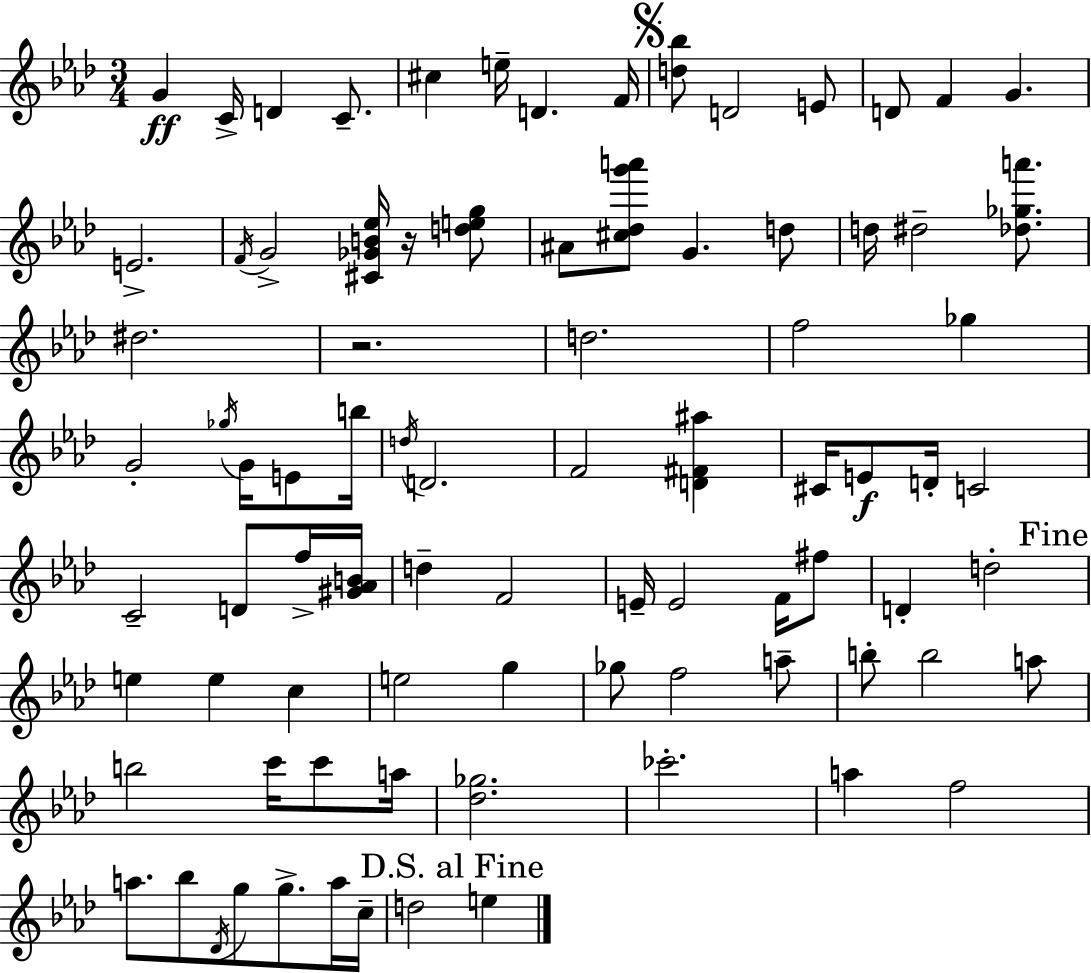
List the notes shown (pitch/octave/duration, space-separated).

G4/q C4/s D4/q C4/e. C#5/q E5/s D4/q. F4/s [D5,Bb5]/e D4/h E4/e D4/e F4/q G4/q. E4/h. {F4/s} G4/h [C#4,Gb4,B4,Eb5]/s R/s [D5,E5,G5]/e A#4/e [C#5,Db5,G6,A6]/e G4/q. D5/e D5/s D#5/h [Db5,Gb5,A6]/e. D#5/h. R/h. D5/h. F5/h Gb5/q G4/h {Gb5/s} G4/s E4/e B5/s {D5/s} D4/h. F4/h [D4,F#4,A#5]/q C#4/s E4/e D4/s C4/h C4/h D4/e F5/s [G#4,Ab4,B4]/s D5/q F4/h E4/s E4/h F4/s F#5/e D4/q D5/h E5/q E5/q C5/q E5/h G5/q Gb5/e F5/h A5/e B5/e B5/h A5/e B5/h C6/s C6/e A5/s [Db5,Gb5]/h. Cb6/h. A5/q F5/h A5/e. Bb5/e {Db4/s} G5/e G5/e. A5/s C5/s D5/h E5/q